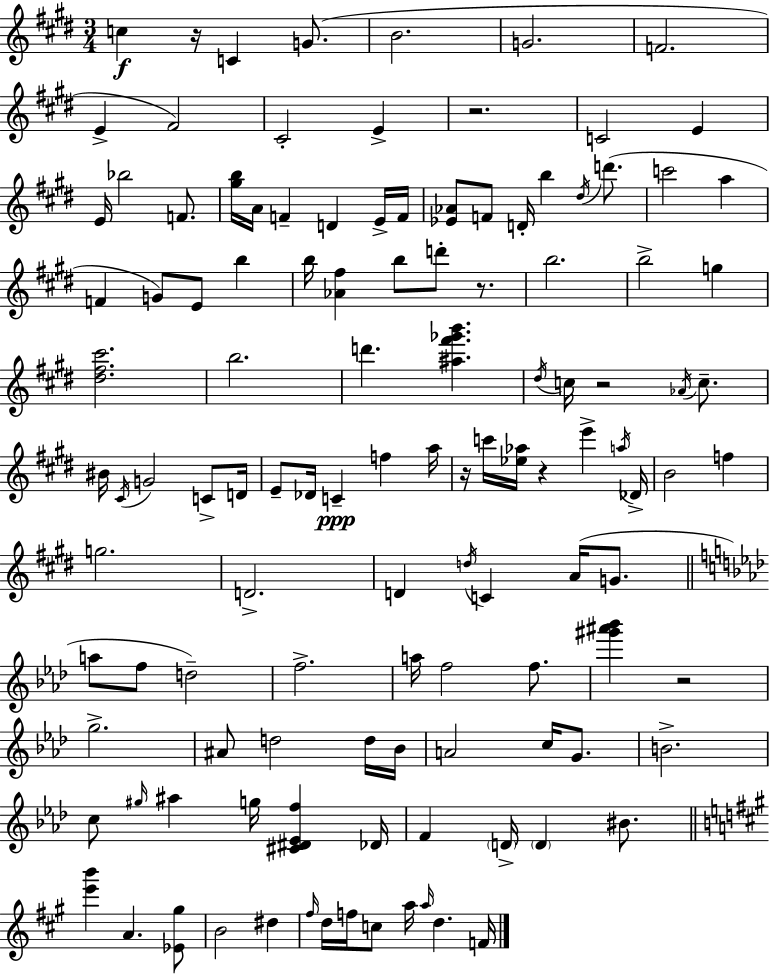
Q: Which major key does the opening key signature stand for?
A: E major